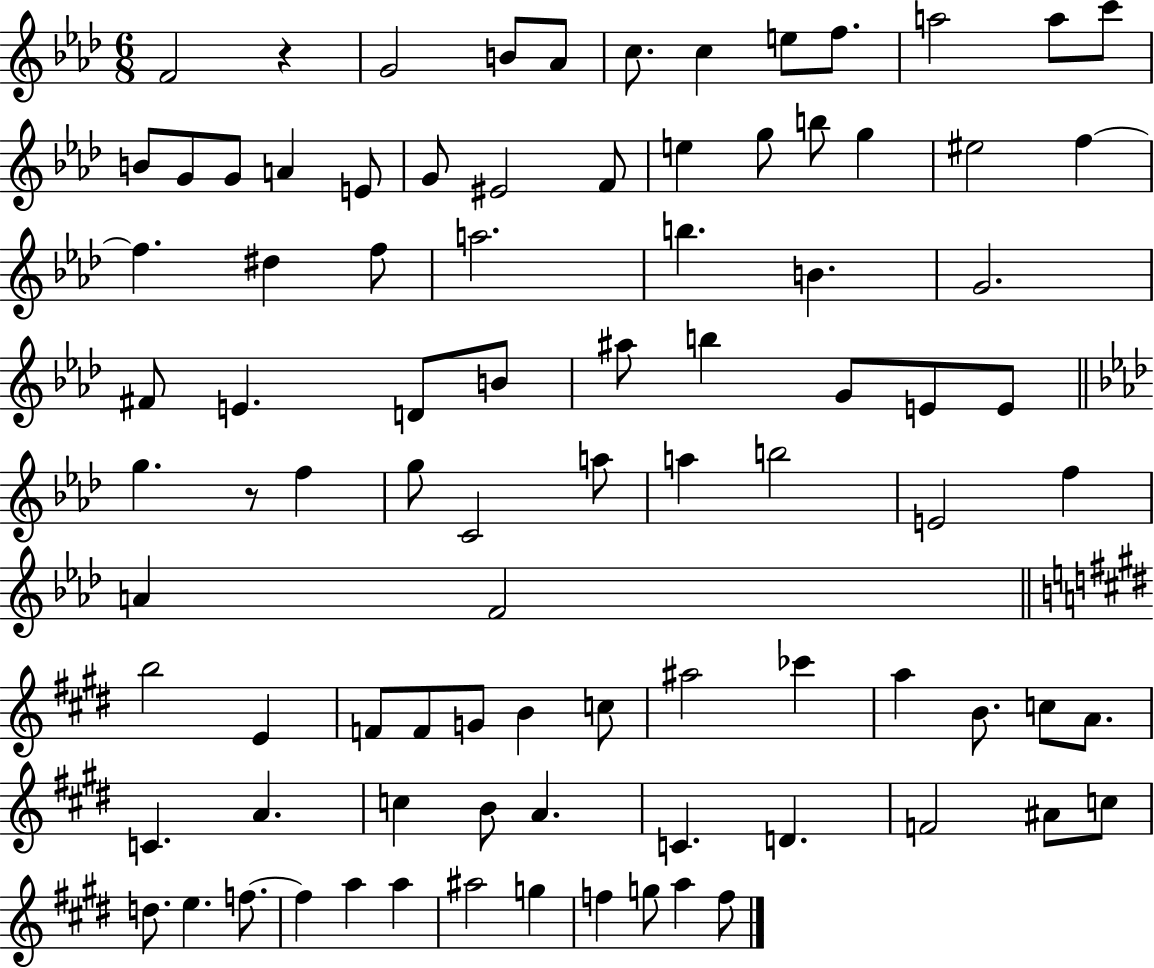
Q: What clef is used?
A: treble